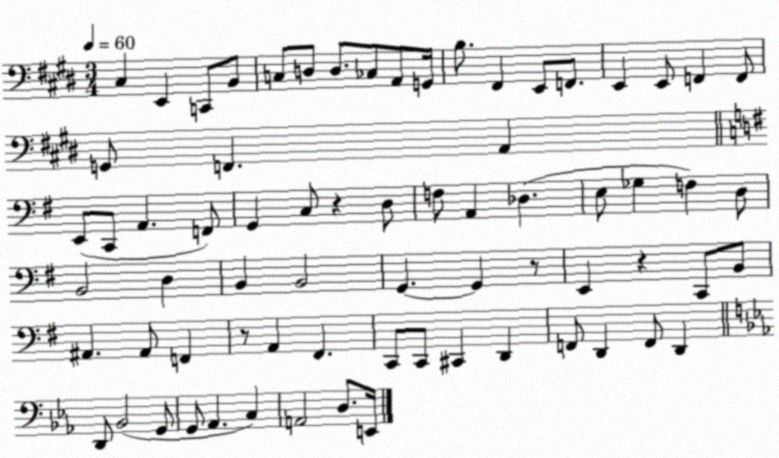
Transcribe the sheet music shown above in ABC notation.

X:1
T:
M:3/4
L:1/8
Q:1/4=60
K:E clef=bass
C,2 E,,2 =C,, B,, | =C, =D, =D,3/2 _C, A,, =G,,/2 | B,3/2 F,,2 E,, =F,,3/2 | E,,2 E,, =F,,2 =F,, |
=G,, =F,,3 A,,2 ||
K:G clef=bass
(E,, C,, A,,3 =F,,) | G,,2 C, z2 D, | =F, A,,2 (_D,3 | E, _G,2 =F,2) D, |
B,,4 D,2 | B,,2 B,,4 | G,,3- G,,2 z | E,,2 z2 C,, B,, |
^A,,3 ^A,, =F,,2 | z A,,2 F,,3 | C,, C,, ^C,,2 D,,2 | =F,, D,,2 =F,, D,,2 ||
K:Eb clef=bass
D,, (B,,4 G,, | G,, A,,3 C,2) | =A,,4 D,3/2 =E,,/2 |]